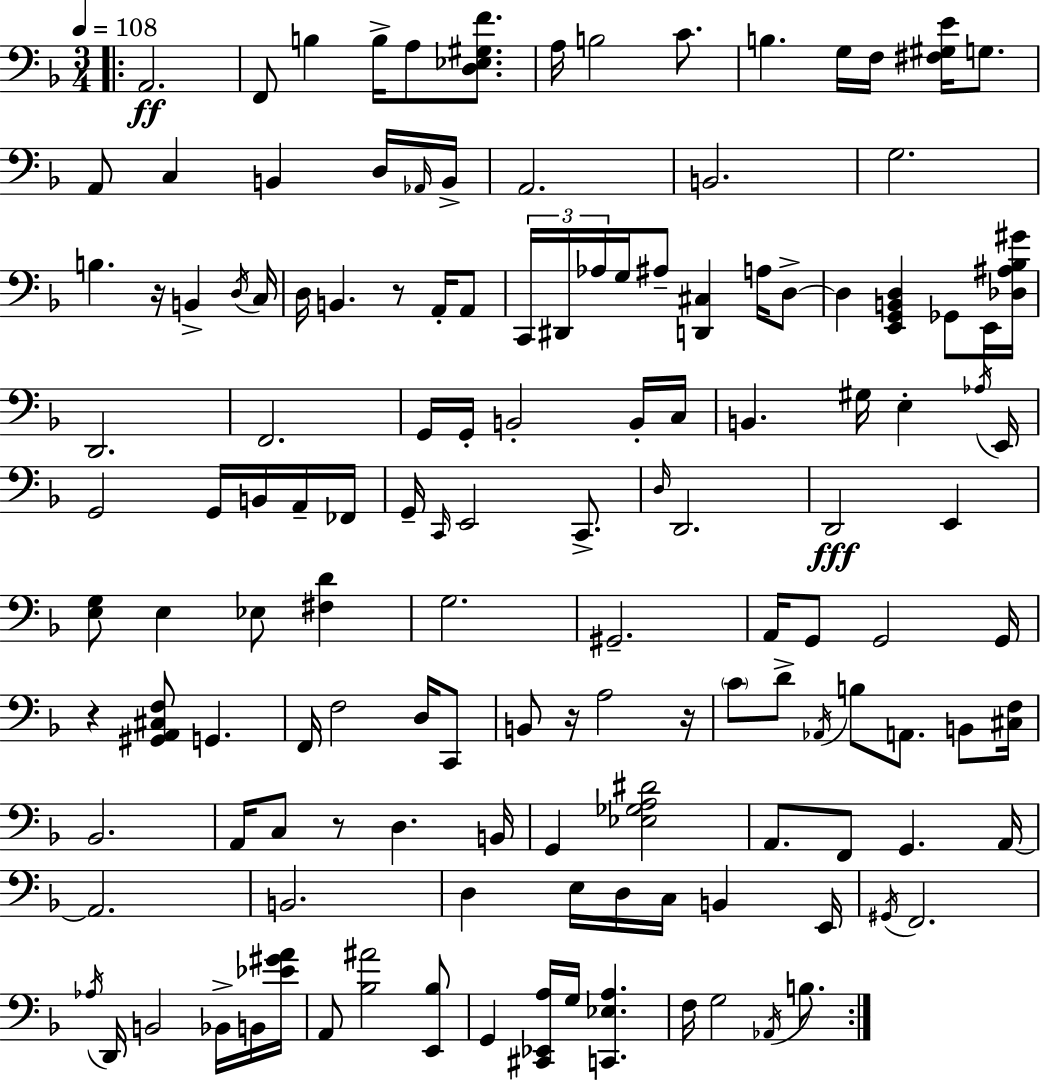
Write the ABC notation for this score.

X:1
T:
M:3/4
L:1/8
Q:1/4=108
K:F clef=bass
|: !ff!A,,6 | F,, =B,2 !accent!=B,/2 A, [D,_E,^G,F]3/2 | A,/2 =B,4 C3/2 | =B,3 G,/2 F,/2 [^F,^G,E]/2 =G,3/2 |
A,, C,2 =B,,2 D,/2 {_A,,/2} !accent!=B,,/2 | A,,6 | =B,,6 | G,6 |
=B,3 z/2 !accent!=B,,2 {/D,/2} C,/2 | D,/2 =B,,3 z .A,,/2 A,, | (3C,,/2 ^D,,/2 _A,/2 G,/2 !tenuto!^A, [=D,,^C,]2 =A,/2 !accent!=D,- | D,2 [E,,G,,=B,,D,]2 _G,, E,,/2 [_D,^A,_B,^G]/2 |
D,,6 | F,,6 | G,,/2 .G,,/2 .=B,,4 .=B,,/2 C,/2 | =B,,3 ^G,/2 .E,2 {/_A,/2} E,,/2 |
G,,4 G,,/2 =B,,/2 !tenuto!A,,/2 _F,,/2 | !tenuto!G,,/2 {C,,/2} E,,4 !accent!C,,3/2 | {D,/2} D,,6 | !fff!D,,4 E,,2 |
[E,G,] E,2 _E, [^F,D]2 | G,6 | !tenuto!^G,,6 | A,,/2 G,, G,,4 G,,/2 |
z2 [^G,,A,,^C,F,] =G,,3 | F,,/2 F,4 D,/2 C,, | =B,, z/2 A,4 z/2 | C !accent!D {/_A,,/2} =B, =A,,3/2 =B,, [^C,F,]/2 |
B,,6 | A,,/2 C, z D,3 =B,,/2 | G,,2 [_E,_G,A,^D]4 | A,,3/2 F,, G,,3 A,,/2- |
A,,6 | =B,,6 | D,2 E,/2 D,/2 C,/2 =B,,2 E,,/2 | {/^G,,/2} F,,6 |
{/_A,/2} D,,/2 =B,,4 !accent!_B,,/2 =B,,/2 [_E^G=A]/2 | A,, [B,^A]4 [E,,B,] | G,,2 [^C,,_E,,A,]/2 G,/2 [=C,,_E,A,]3 | F,/2 G,4 {/_A,,/2} =B,3/2 :|